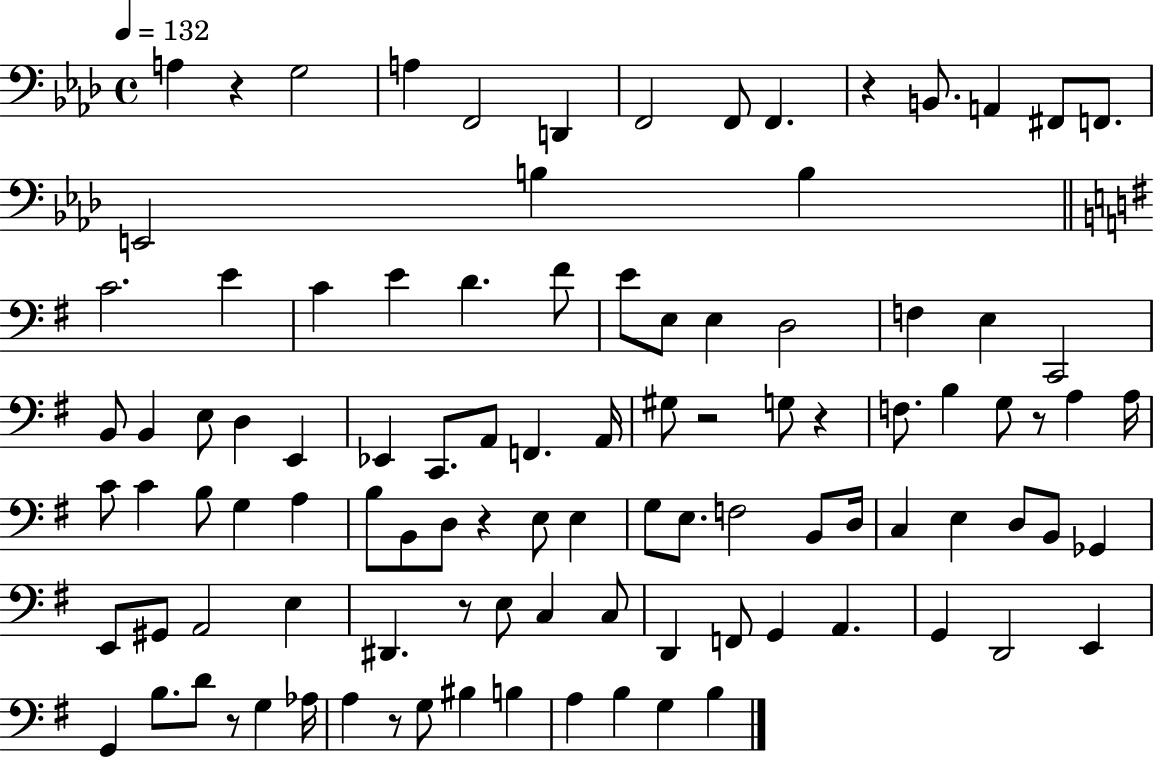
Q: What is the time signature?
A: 4/4